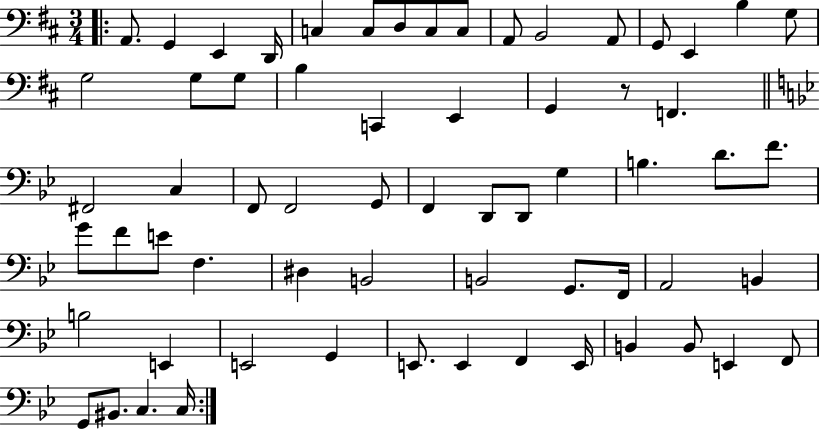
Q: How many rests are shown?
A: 1